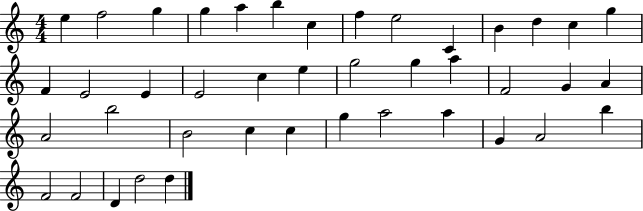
X:1
T:
M:4/4
L:1/8
K:C
e2 f4 g2 | g2 a2 b2 c2 | f2 e4 C2 | B2 d2 c2 g2 |
F2 E4 E2 | E4 c2 e2 | g4 g2 a2 | F4 G2 A2 |
A4 b4 | B4 c2 c2 | g2 a4 a2 | G2 A4 b2 |
F4 F4 | D2 d4 d2 |]